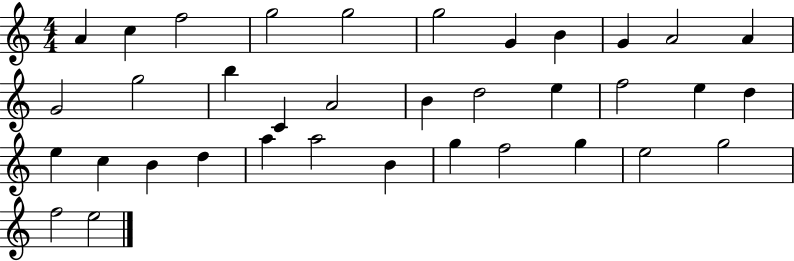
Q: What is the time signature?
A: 4/4